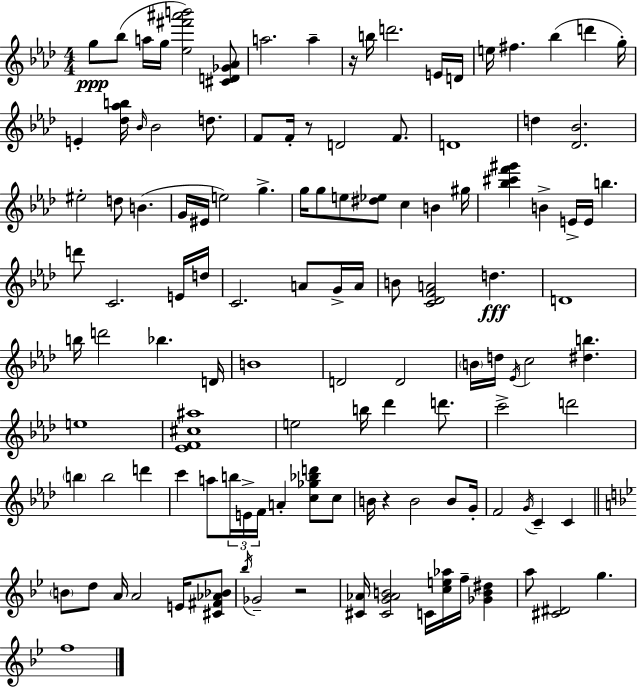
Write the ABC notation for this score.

X:1
T:
M:4/4
L:1/8
K:Fm
!ppp!g (b =a/2 g/2 [e^f'^a'=b']4) [^C=D_G_A] | =a6 !tenuto!=a2 | z/2 =b/2 =d'6 =E/2 =D/2 | =e/2 ^f3 (b2 =d'2 .g/2) |
.=E2 [da=b]/2 {_B/2} _B4 =d3/2 | F .F/2 z =D4 F3/2 | =D8 | =d2 [_DB]6 |
.^e4 =d (=B3 | G/2 ^E/2 =e4) !accent!g3 | g/2 g =e [^d_e] c2 =B2 ^g/2 | [b^c'f'^g']2 !accent!=B2 !accent!=E/2 =E/2 =b3 |
=d' C6 =E/2 =d/2 | C6 =A !accent!G/2 =A/2 | =B [CDF=A]4 !fff!=d3 | =D8 |
=b/2 =d'4 _b3 =D/2 | =B8 | =D4 =D4 | =B/2 =d/2 {/E/2} c4 [^d=b]3 |
=e8 | [EF^c^a]8 | =e4 =b/2 d'2 =d'3/2 | !accent!c'4 =d'4 |
=b2 =b4 =d'2 | c'2 =a (3=b/2 !accent!=E/2 F/2 .=A2 [c_g_b=d'] c | =B/2 z2 =B4 =B .G/2 | F4 {/G/2} !tenuto!C2 C2 ||
K:Bb
=B d A/2 A4 =E/2 [^C^F_A_B] | {/b/2} !tenuto!_G4 z4 | [^C_A]/2 [^CG_A=B]4 =C/2 [=c=e_a]/2 !tenuto!f/2 [_G=B^d]2 | a [^C^D]4 g3 |
f8 |]